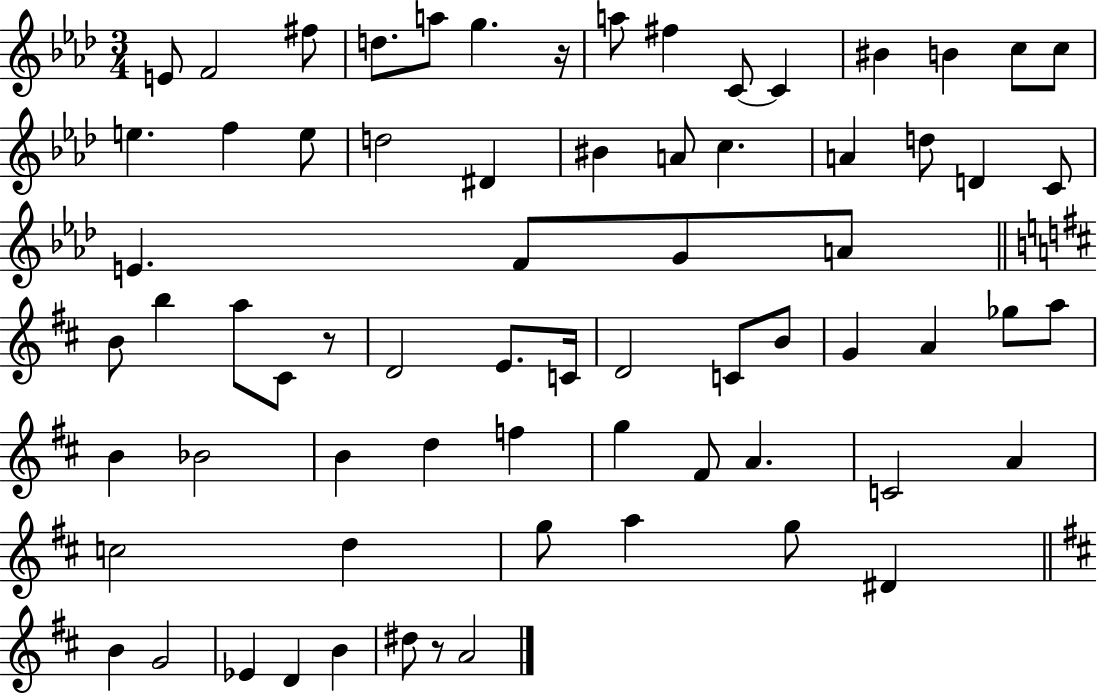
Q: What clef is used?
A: treble